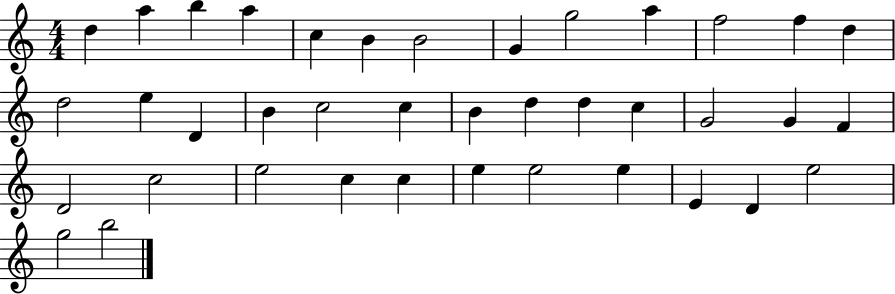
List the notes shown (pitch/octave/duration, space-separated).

D5/q A5/q B5/q A5/q C5/q B4/q B4/h G4/q G5/h A5/q F5/h F5/q D5/q D5/h E5/q D4/q B4/q C5/h C5/q B4/q D5/q D5/q C5/q G4/h G4/q F4/q D4/h C5/h E5/h C5/q C5/q E5/q E5/h E5/q E4/q D4/q E5/h G5/h B5/h